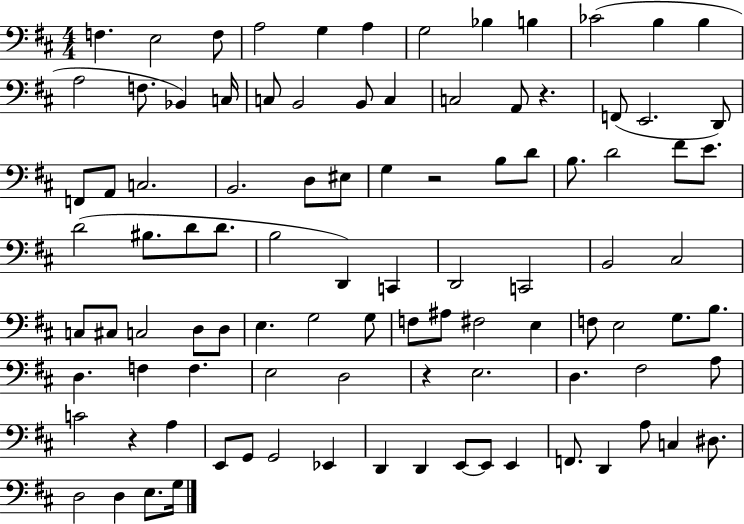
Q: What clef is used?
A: bass